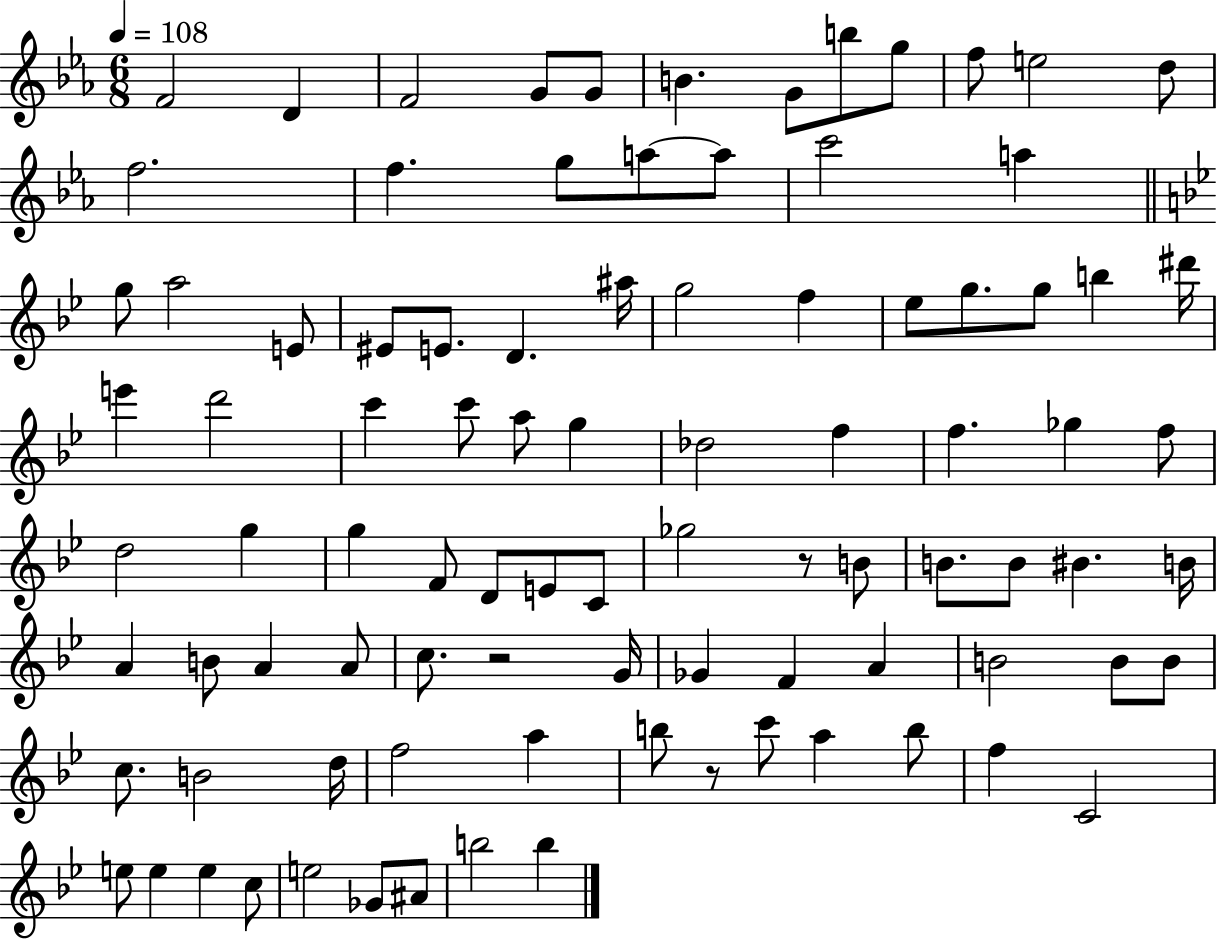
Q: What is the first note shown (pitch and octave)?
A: F4